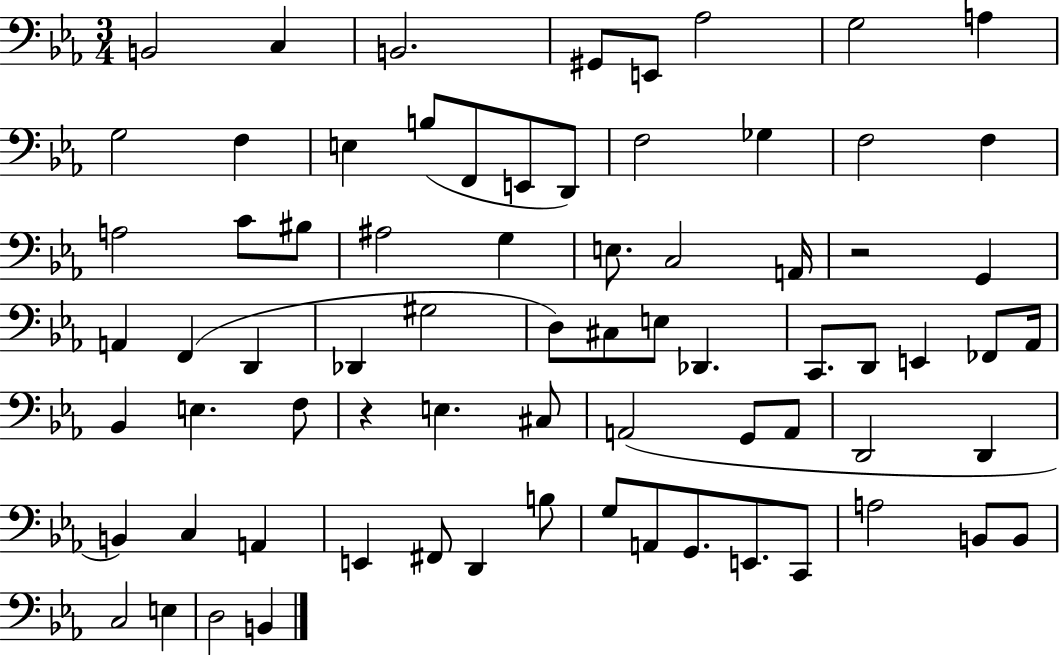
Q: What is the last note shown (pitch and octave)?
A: B2